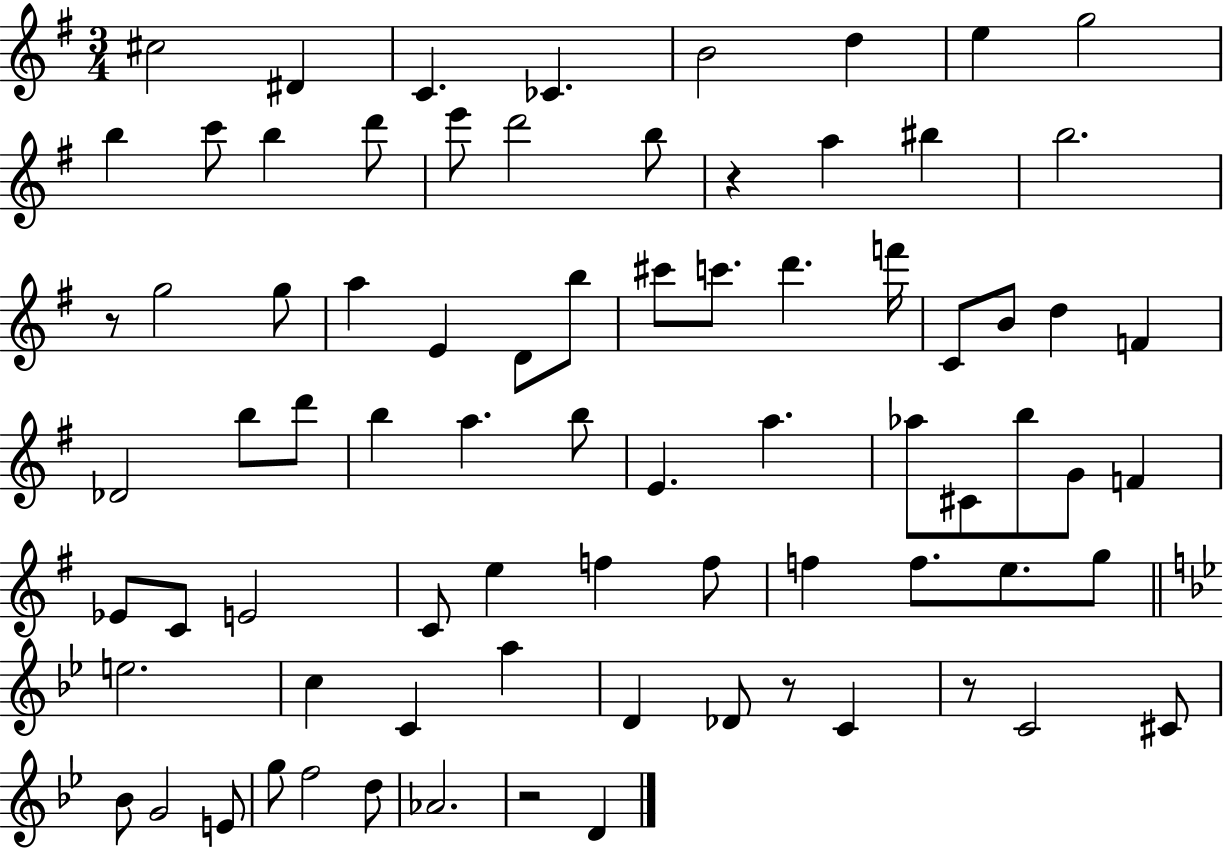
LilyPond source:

{
  \clef treble
  \numericTimeSignature
  \time 3/4
  \key g \major
  cis''2 dis'4 | c'4. ces'4. | b'2 d''4 | e''4 g''2 | \break b''4 c'''8 b''4 d'''8 | e'''8 d'''2 b''8 | r4 a''4 bis''4 | b''2. | \break r8 g''2 g''8 | a''4 e'4 d'8 b''8 | cis'''8 c'''8. d'''4. f'''16 | c'8 b'8 d''4 f'4 | \break des'2 b''8 d'''8 | b''4 a''4. b''8 | e'4. a''4. | aes''8 cis'8 b''8 g'8 f'4 | \break ees'8 c'8 e'2 | c'8 e''4 f''4 f''8 | f''4 f''8. e''8. g''8 | \bar "||" \break \key bes \major e''2. | c''4 c'4 a''4 | d'4 des'8 r8 c'4 | r8 c'2 cis'8 | \break bes'8 g'2 e'8 | g''8 f''2 d''8 | aes'2. | r2 d'4 | \break \bar "|."
}